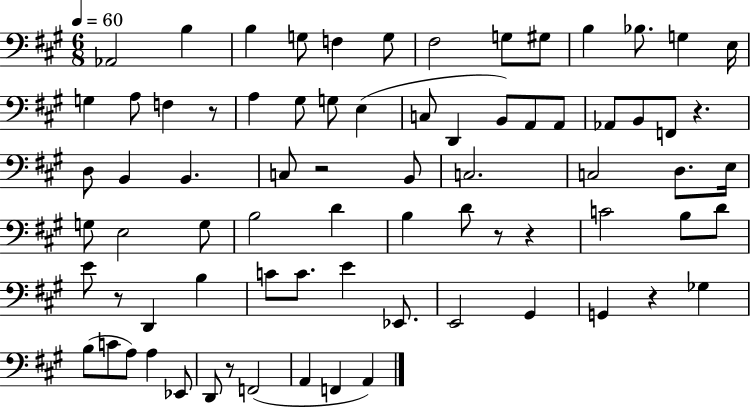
{
  \clef bass
  \numericTimeSignature
  \time 6/8
  \key a \major
  \tempo 4 = 60
  aes,2 b4 | b4 g8 f4 g8 | fis2 g8 gis8 | b4 bes8. g4 e16 | \break g4 a8 f4 r8 | a4 gis8 g8 e4( | c8 d,4 b,8) a,8 a,8 | aes,8 b,8 f,8 r4. | \break d8 b,4 b,4. | c8 r2 b,8 | c2. | c2 d8. e16 | \break g8 e2 g8 | b2 d'4 | b4 d'8 r8 r4 | c'2 b8 d'8 | \break e'8 r8 d,4 b4 | c'8 c'8. e'4 ees,8. | e,2 gis,4 | g,4 r4 ges4 | \break b8( c'8 a8) a4 ees,8 | d,8 r8 f,2( | a,4 f,4 a,4) | \bar "|."
}